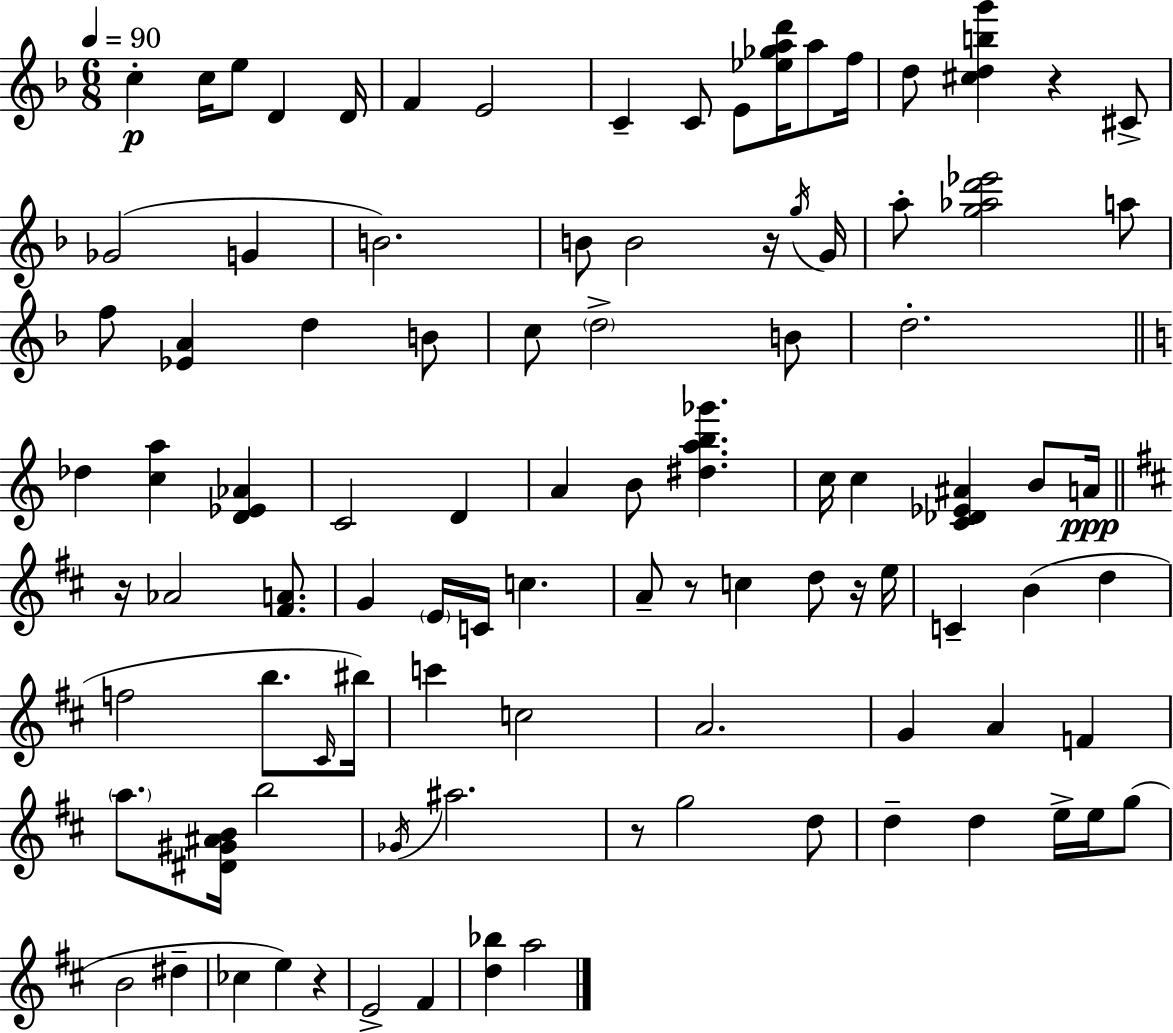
X:1
T:
M:6/8
L:1/8
Q:1/4=90
K:F
!p!.c2 c/2 e D2 D/2 | F2 E4 | !tenuto!C2 C E [_e_gad']/2 a f/2 | d [^cd=bg']2 z2 !accent!^C |
(_G4 =G2 | =B6) | =B =B4 z/2 {/g/2} G/2 | .a [g_ad'_e']4 =a |
f [_EA]2 d2 =B | c !accent!d4 =B | .d6 ||
K:C
_d2 [ca]2 [=D_E_A]2 | C4 D2 | A2 B [^dab_g']3 | c/2 c2 [C_D_E^A]2 B !ppp!=A/2 ||
K:D
z/2 _A4 [F=A]3/2 | G2 E/2 =C/2 =c3 | !tenuto!A z =c2 d z/2 e/2 | !tenuto!=C2 (B2 d2 |
=f4 b3/2 {C/2} ^b/2) | =c'2 =c4 | A6 | G2 A2 =F2 |
a3/2 [^D^G^AB]/2 b4 | {/_G/2} ^a6 | z g4 d | !tenuto!d2 d2 !accent!e/2 e/2 (g |
B4 !tenuto!^d2 | _c2 e2) z2 | !accent!E4 F2 | [d_b]2 a4 |]